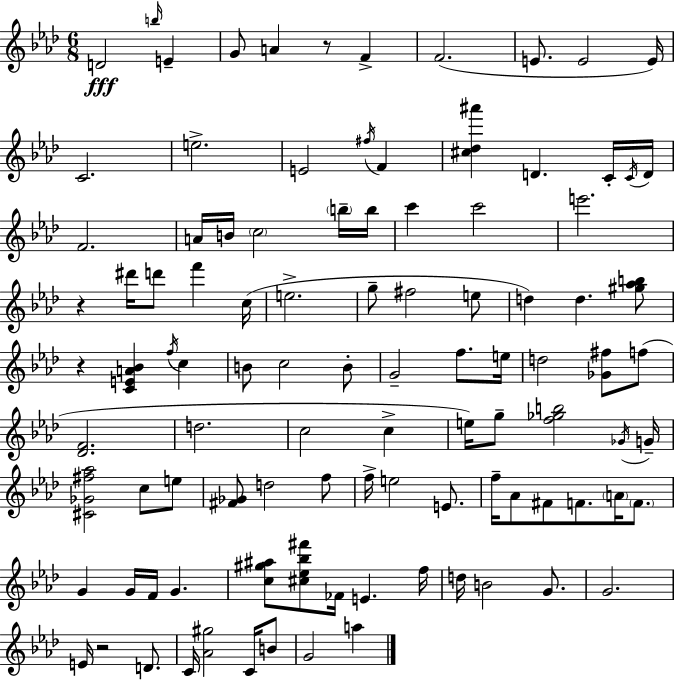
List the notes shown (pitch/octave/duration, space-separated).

D4/h {B5/s} E4/q G4/e A4/q R/e F4/q F4/h. E4/e. E4/h E4/s C4/h. E5/h. E4/h {F#5/s} F4/q [C#5,Db5,A#6]/q D4/q. C4/s {C4/s} D4/s F4/h. A4/s B4/s C5/h B5/s B5/s C6/q C6/h E6/h. R/q D#6/s D6/e F6/q C5/s E5/h. G5/e F#5/h E5/e D5/q D5/q. [G#5,Ab5,B5]/e R/q [C4,E4,A4,Bb4]/q {F5/s} C5/q B4/e C5/h B4/e G4/h F5/e. E5/s D5/h [Gb4,F#5]/e F5/e [Db4,F4]/h. D5/h. C5/h C5/q E5/s G5/e [F5,Gb5,B5]/h {Gb4/s} G4/s [C#4,Gb4,F#5,Ab5]/h C5/e E5/e [F#4,Gb4]/e D5/h F5/e F5/s E5/h E4/e. F5/s Ab4/e F#4/e F4/e. A4/s F4/e. G4/q G4/s F4/s G4/q. [C5,G#5,A#5]/e [C#5,Eb5,Bb5,F#6]/e Fb4/s E4/q. F5/s D5/s B4/h G4/e. G4/h. E4/s R/h D4/e. C4/s [Ab4,G#5]/h C4/s B4/e G4/h A5/q